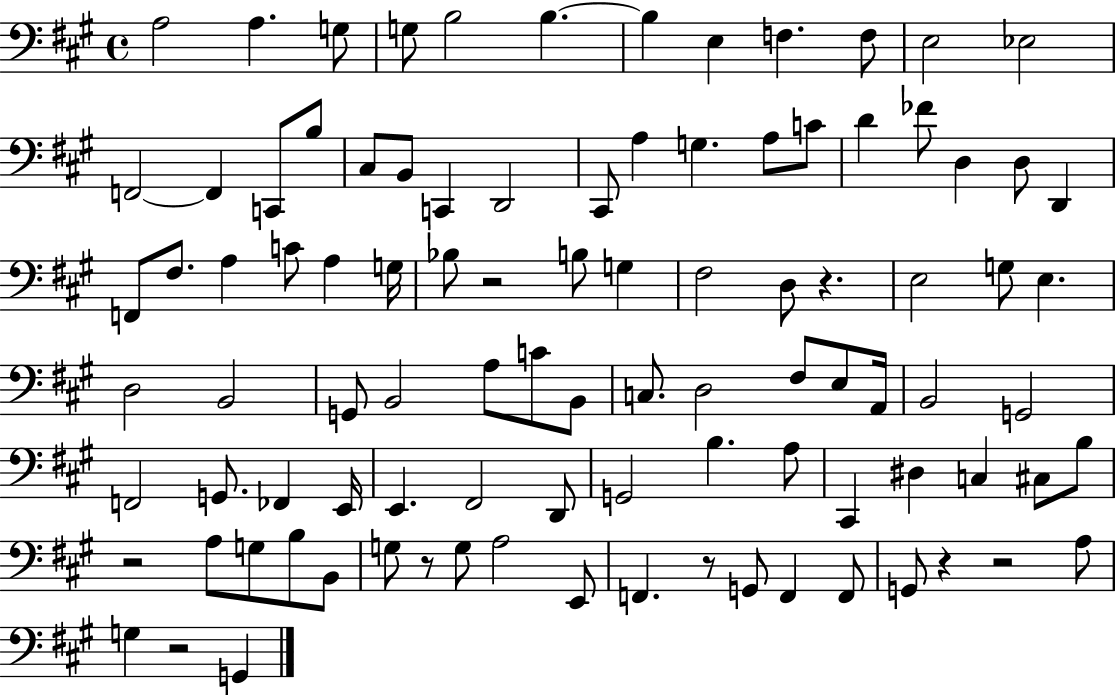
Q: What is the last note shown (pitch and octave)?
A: G2